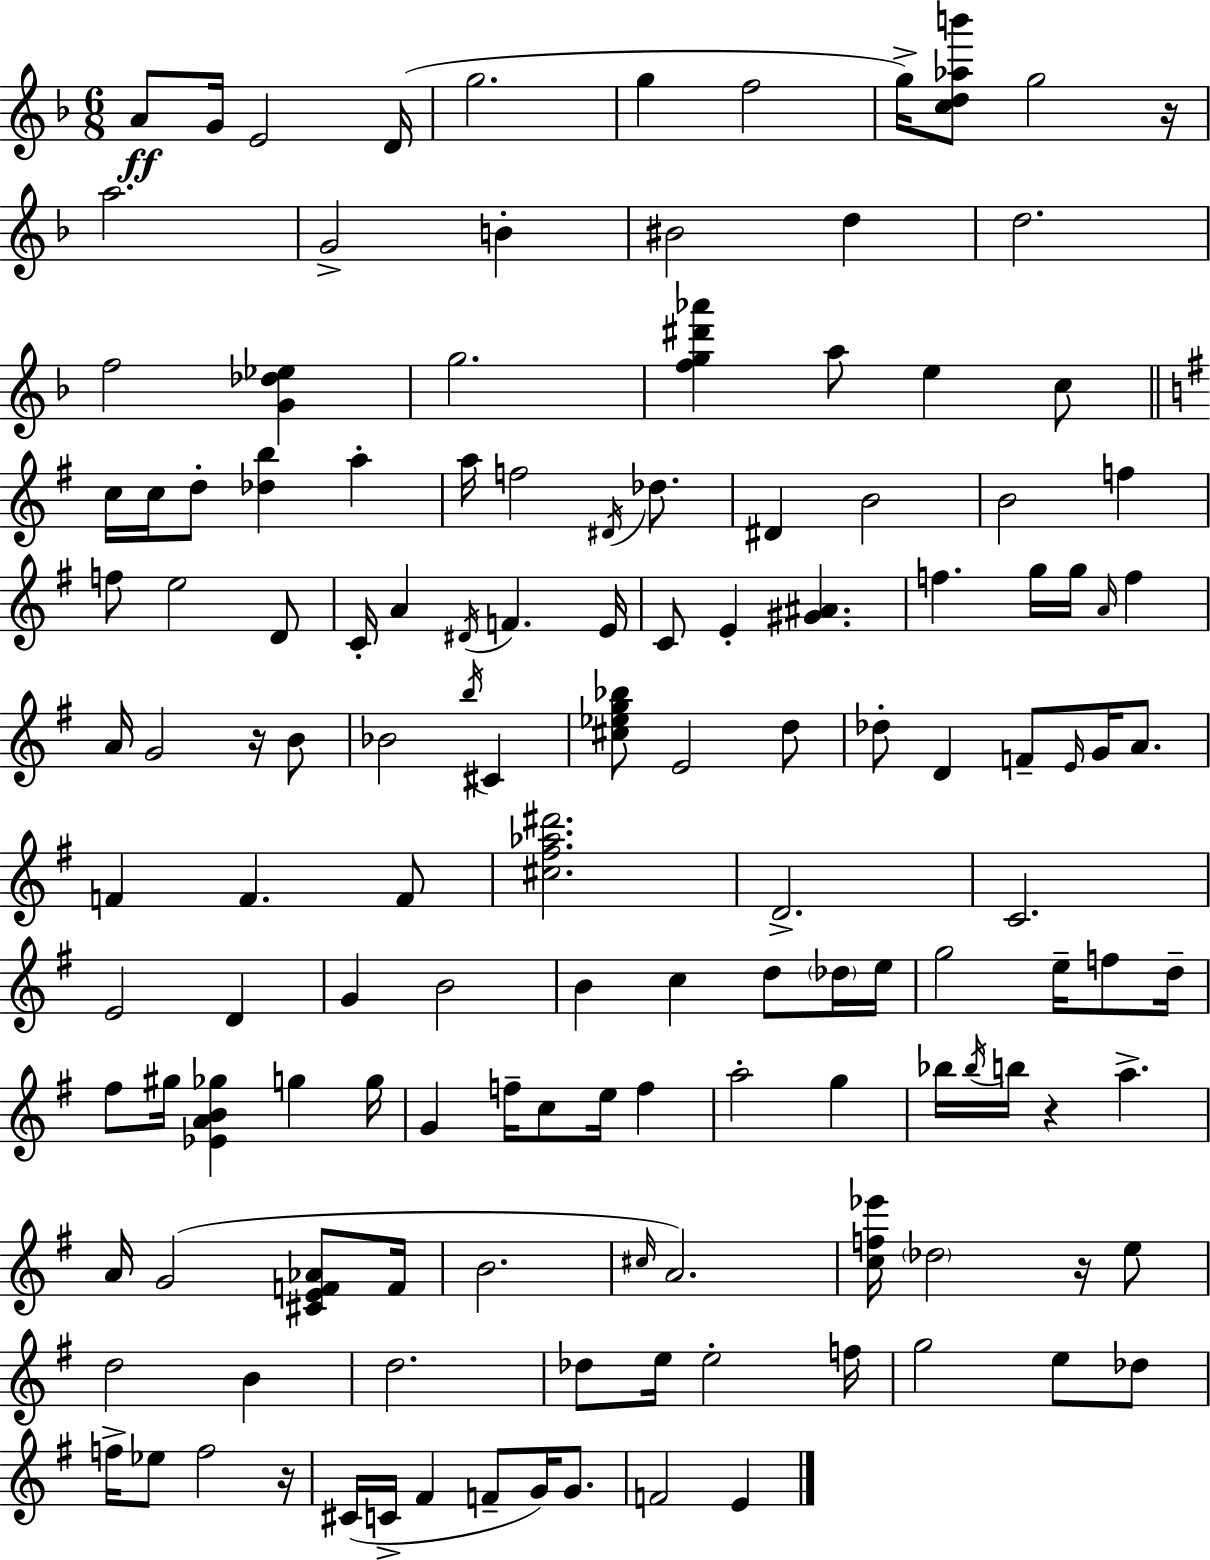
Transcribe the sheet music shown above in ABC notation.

X:1
T:
M:6/8
L:1/8
K:F
!ff!A G/2 E4 (D/2 | g6 | g2 f4 | !accent!g/2) [cd_a=b'] g4 z/2 |
a6 | !accent!G4 .=B2 | ^B4 d2 | d6 |
f4 [G_d_e]2 | g6 | [fg^d'_a']2 =a e2 c ||
K:G
c/2 c/2 .d [_db]2 .a2 | a/2 =f4 {/^D/2} _d3/2 | ^D2 B4 | B4 =f2 |
=f e4 D | .C/2 A2 {/^D/2} =F3 E/2 | C .E2 [^G^A]3 | =f3 g/2 g/2 {A/2} =f2 |
A/2 G4 z/2 B | _B4 {/=b/2} ^C2 | [^c_eg_b] =E4 d | ._d =D2 !tenuto!=F {E/2} G/2 A3/2 |
=F2 =F3 =F | [^cf_a^d']6 | !accent!D6 | C6 |
E4 D2 | G2 B4 | B2 c2 d _d/2 e/2 | g4 !tenuto!e/2 =f !tenuto!d/2 |
f ^g/2 [_EAB_g]2 =g2 =g/2 | G2 !tenuto!=f/2 c e/2 =f2 | .a4 g2 | _b/2 {/_b/2} =b/2 z2 !accent!a3 |
A/2 (G4 [^CE=F_A] =F/2 | B6 | {^c/2} A6) | [c=f_e']/2 _d4 z/2 =e |
d4 B2 | d6 | _d e/2 .e4 =f/2 | g4 e _d |
!accent!=f/2 _e =f4 z/2 | (^C/2 !accent!=C/2 F2 !tenuto!=F G/2) G3/2 | =F4 E2 |]